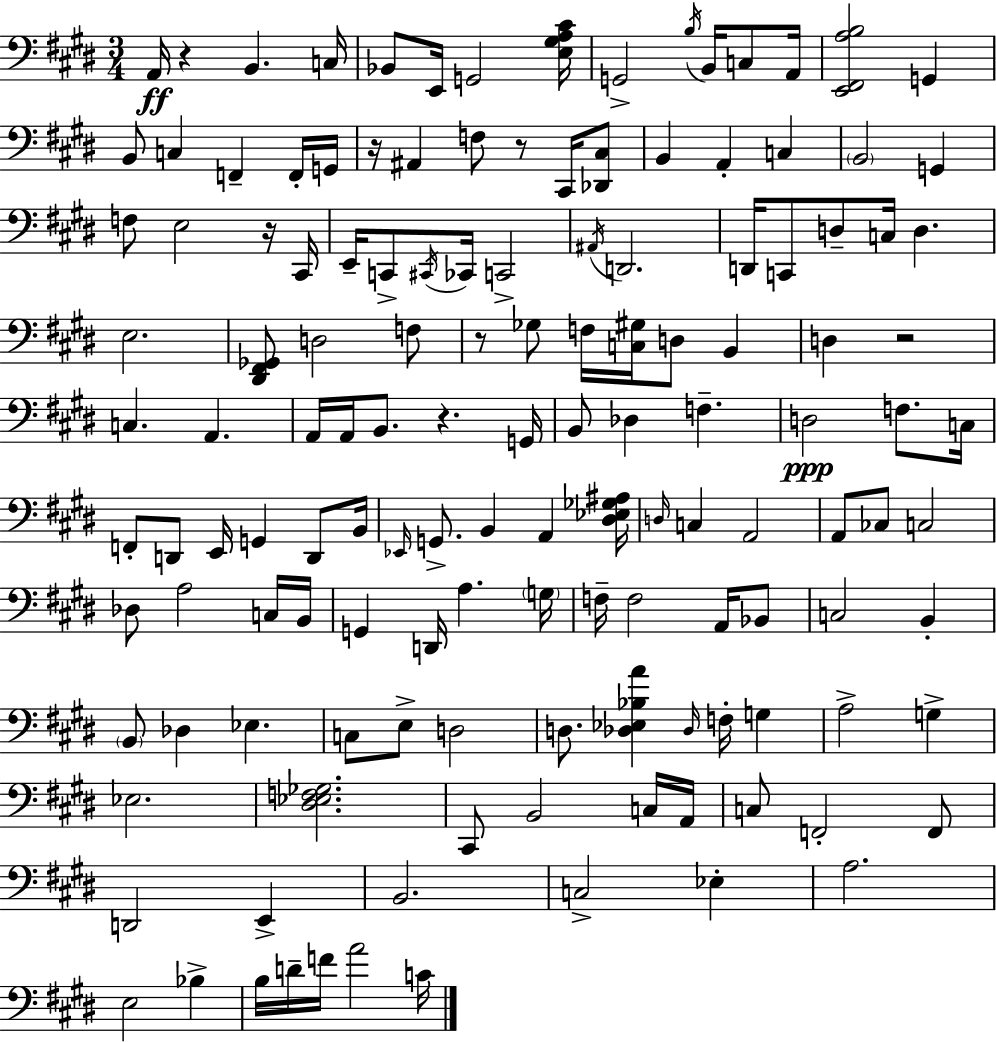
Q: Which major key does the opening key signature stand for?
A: E major